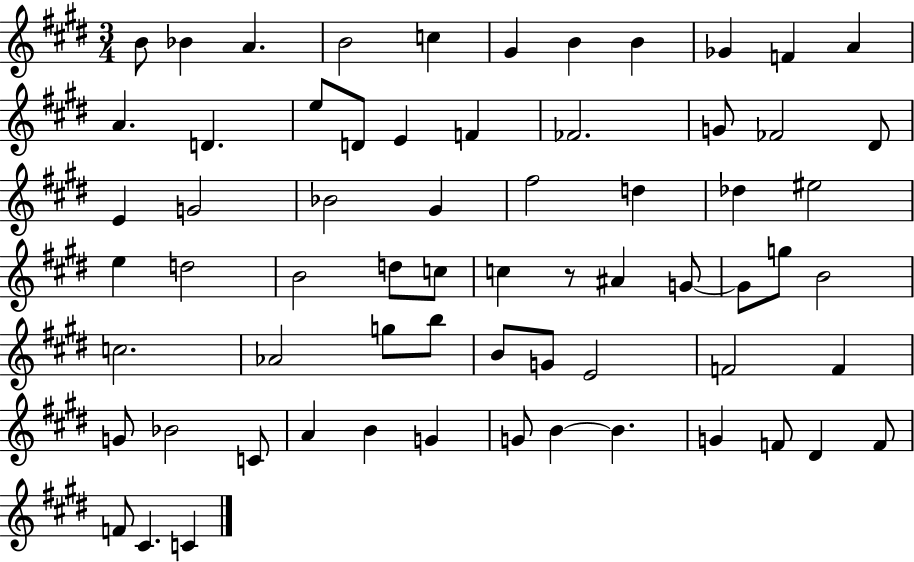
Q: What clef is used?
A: treble